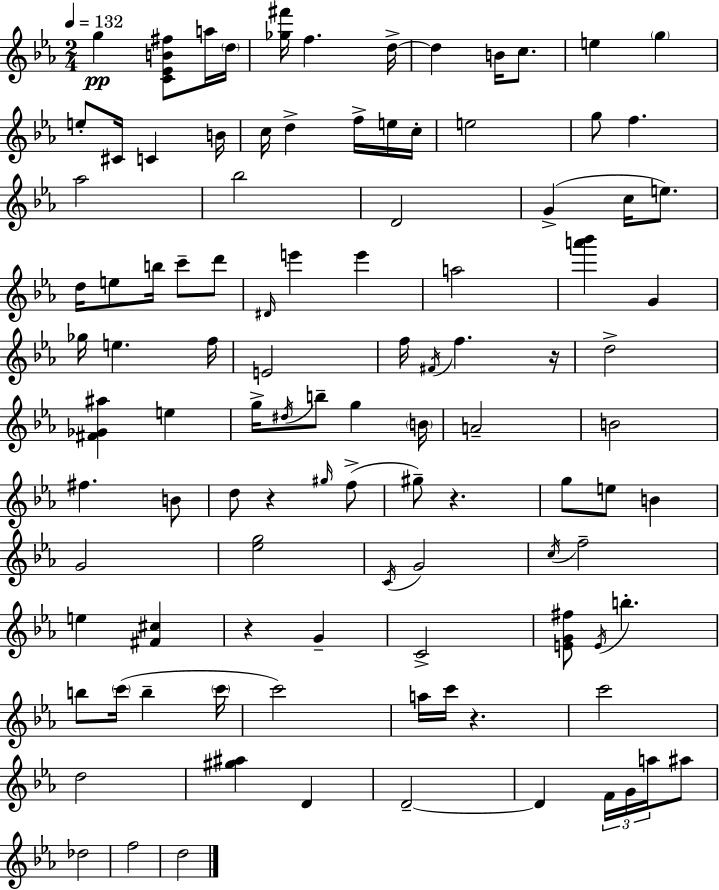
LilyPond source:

{
  \clef treble
  \numericTimeSignature
  \time 2/4
  \key ees \major
  \tempo 4 = 132
  g''4\pp <c' ees' b' fis''>8 a''16 \parenthesize d''16 | <ges'' fis'''>16 f''4. d''16->~ | d''4 b'16 c''8. | e''4 \parenthesize g''4 | \break e''8-. cis'16 c'4 b'16 | c''16 d''4-> f''16-> e''16 c''16-. | e''2 | g''8 f''4. | \break aes''2 | bes''2 | d'2 | g'4->( c''16 e''8.) | \break d''16 e''8 b''16 c'''8-- d'''8 | \grace { dis'16 } e'''4 e'''4 | a''2 | <a''' bes'''>4 g'4 | \break ges''16 e''4. f''16 | e'2 | f''16 \acciaccatura { fis'16 } f''4. r16 | d''2-> | \break <fis' ges' ais''>4 e''4 | g''16-> \acciaccatura { dis''16 } b''8-- g''4 \parenthesize b'16 | a'2-- | b'2 | \break fis''4. b'8 | d''8 r4 \grace { gis''16 }( f''8-> | gis''8--) r4. | g''8 e''8 b'4 | \break g'2 | <ees'' g''>2 | \acciaccatura { c'16 } g'2 | \acciaccatura { c''16 } f''2-- | \break e''4 <fis' cis''>4 | r4 g'4-- | c'2-> | <e' g' fis''>8 \acciaccatura { e'16 } b''4.-. | \break b''8 \parenthesize c'''16( b''4-- \parenthesize c'''16 | c'''2) | a''16 c'''16 r4. | c'''2 | \break d''2 | <gis'' ais''>4 d'4 | d'2--~ | d'4 \tuplet 3/2 { f'16 g'16 a''16 } ais''8 | \break des''2 | f''2 | d''2 | \bar "|."
}